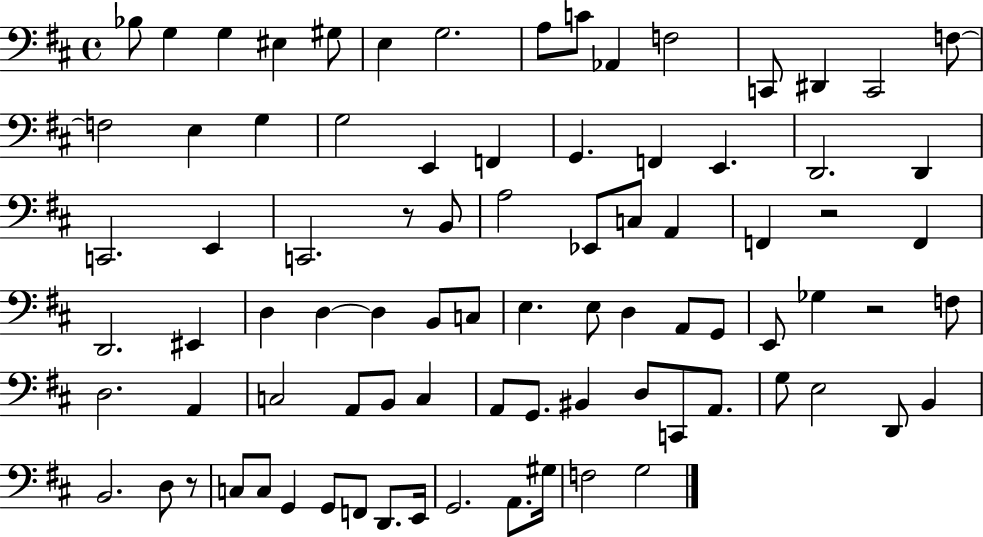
Bb3/e G3/q G3/q E#3/q G#3/e E3/q G3/h. A3/e C4/e Ab2/q F3/h C2/e D#2/q C2/h F3/e F3/h E3/q G3/q G3/h E2/q F2/q G2/q. F2/q E2/q. D2/h. D2/q C2/h. E2/q C2/h. R/e B2/e A3/h Eb2/e C3/e A2/q F2/q R/h F2/q D2/h. E#2/q D3/q D3/q D3/q B2/e C3/e E3/q. E3/e D3/q A2/e G2/e E2/e Gb3/q R/h F3/e D3/h. A2/q C3/h A2/e B2/e C3/q A2/e G2/e. B#2/q D3/e C2/e A2/e. G3/e E3/h D2/e B2/q B2/h. D3/e R/e C3/e C3/e G2/q G2/e F2/e D2/e. E2/s G2/h. A2/e. G#3/s F3/h G3/h